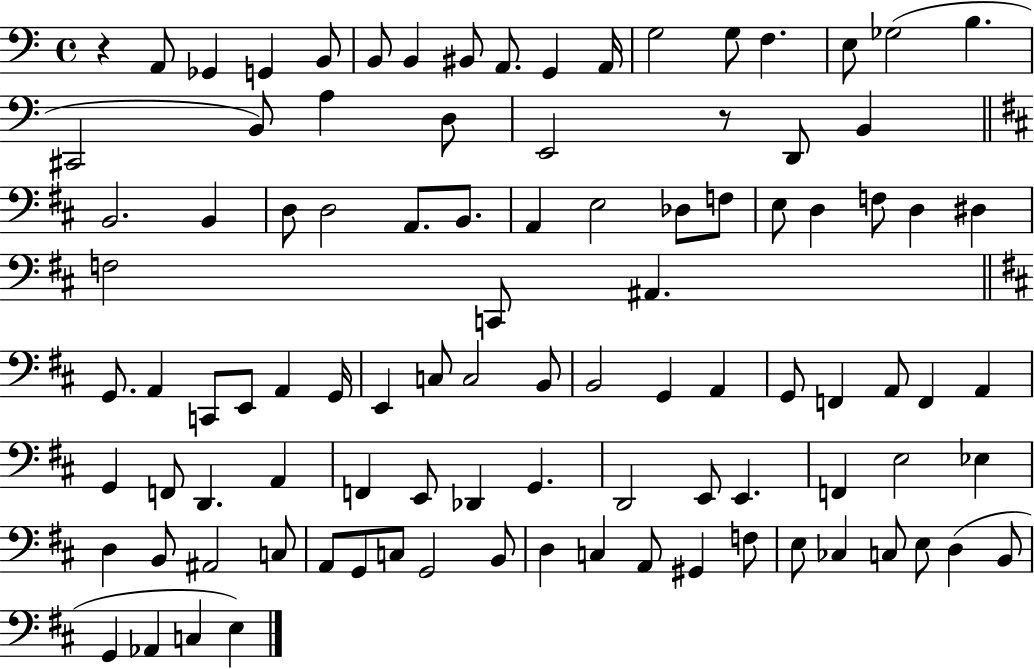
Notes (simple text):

R/q A2/e Gb2/q G2/q B2/e B2/e B2/q B#2/e A2/e. G2/q A2/s G3/h G3/e F3/q. E3/e Gb3/h B3/q. C#2/h B2/e A3/q D3/e E2/h R/e D2/e B2/q B2/h. B2/q D3/e D3/h A2/e. B2/e. A2/q E3/h Db3/e F3/e E3/e D3/q F3/e D3/q D#3/q F3/h C2/e A#2/q. G2/e. A2/q C2/e E2/e A2/q G2/s E2/q C3/e C3/h B2/e B2/h G2/q A2/q G2/e F2/q A2/e F2/q A2/q G2/q F2/e D2/q. A2/q F2/q E2/e Db2/q G2/q. D2/h E2/e E2/q. F2/q E3/h Eb3/q D3/q B2/e A#2/h C3/e A2/e G2/e C3/e G2/h B2/e D3/q C3/q A2/e G#2/q F3/e E3/e Cb3/q C3/e E3/e D3/q B2/e G2/q Ab2/q C3/q E3/q